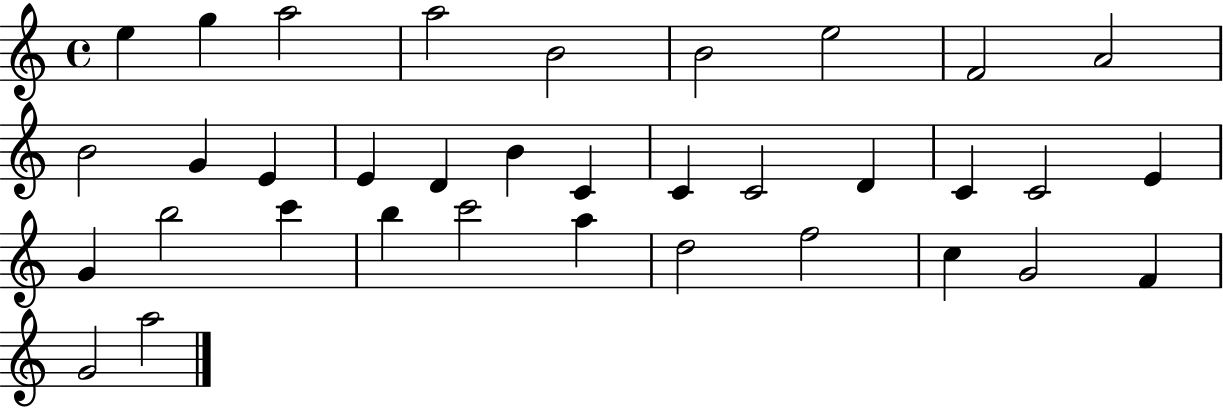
E5/q G5/q A5/h A5/h B4/h B4/h E5/h F4/h A4/h B4/h G4/q E4/q E4/q D4/q B4/q C4/q C4/q C4/h D4/q C4/q C4/h E4/q G4/q B5/h C6/q B5/q C6/h A5/q D5/h F5/h C5/q G4/h F4/q G4/h A5/h